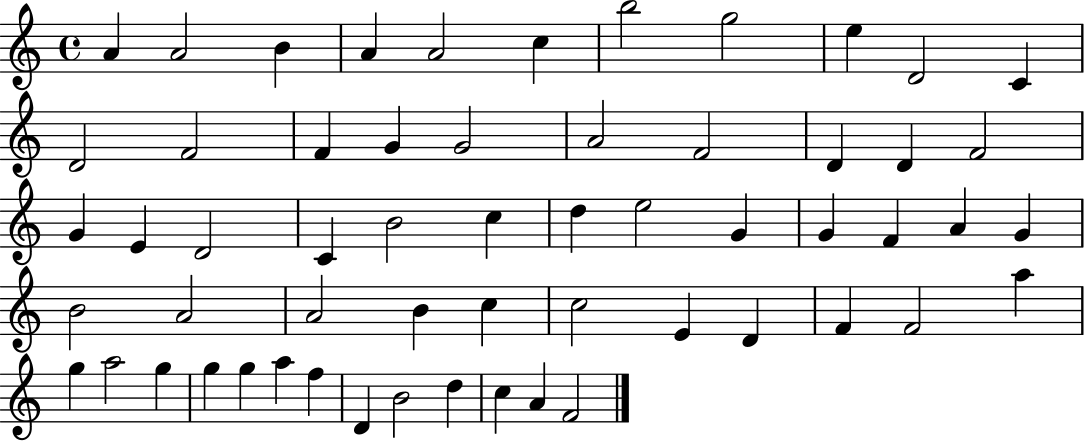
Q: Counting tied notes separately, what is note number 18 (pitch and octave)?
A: F4